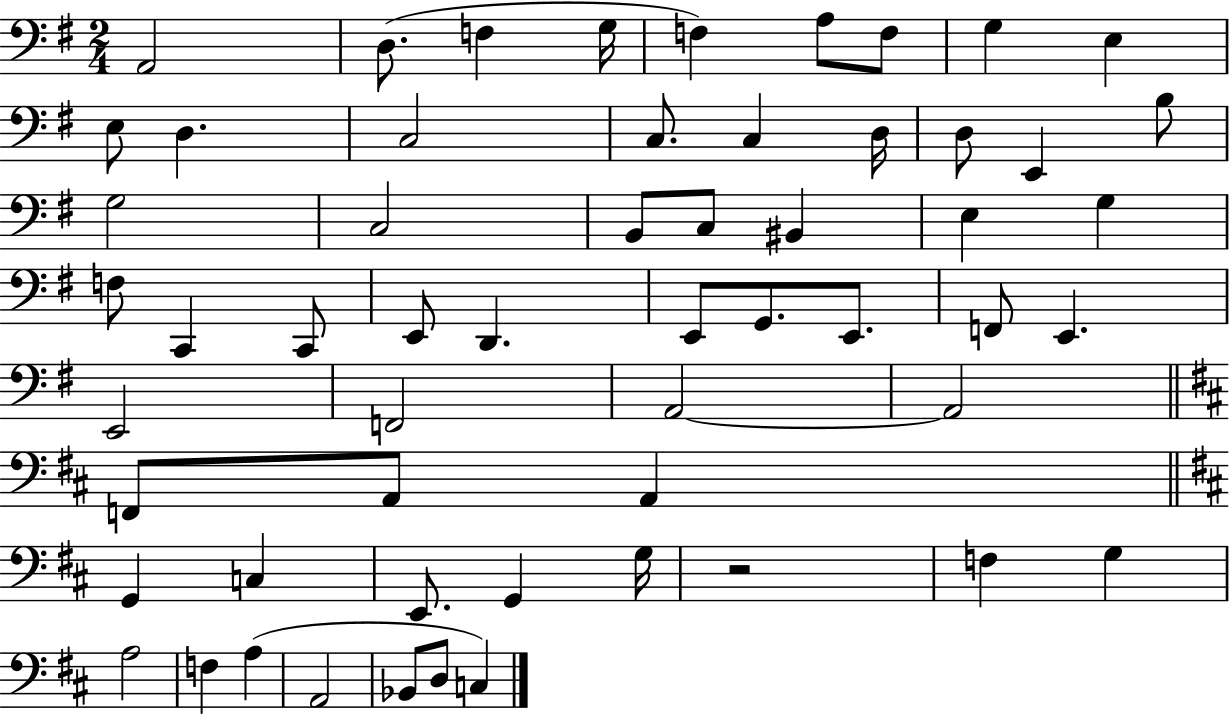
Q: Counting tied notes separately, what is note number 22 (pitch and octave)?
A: C3